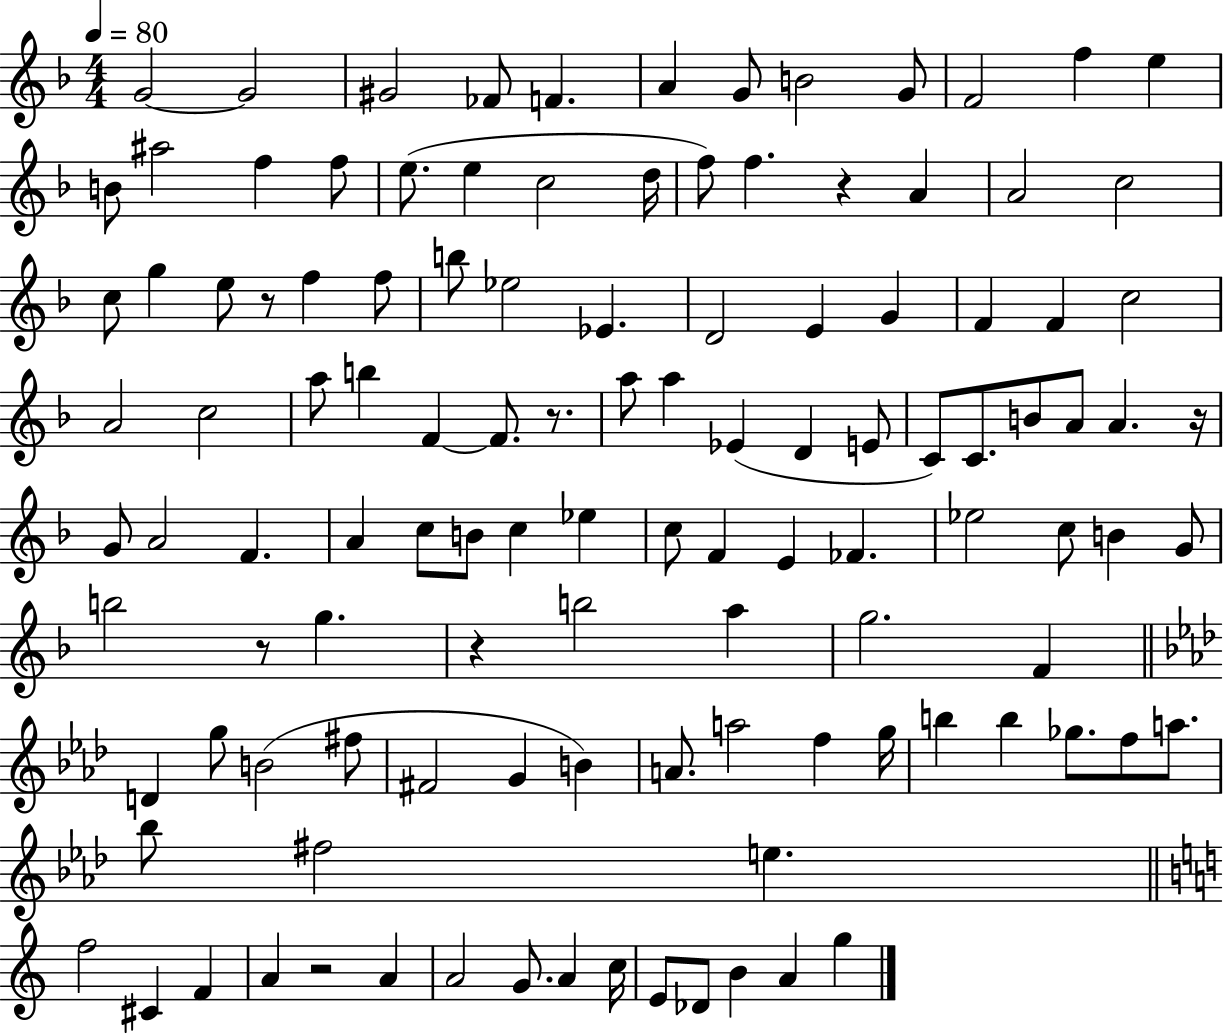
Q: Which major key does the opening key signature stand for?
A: F major